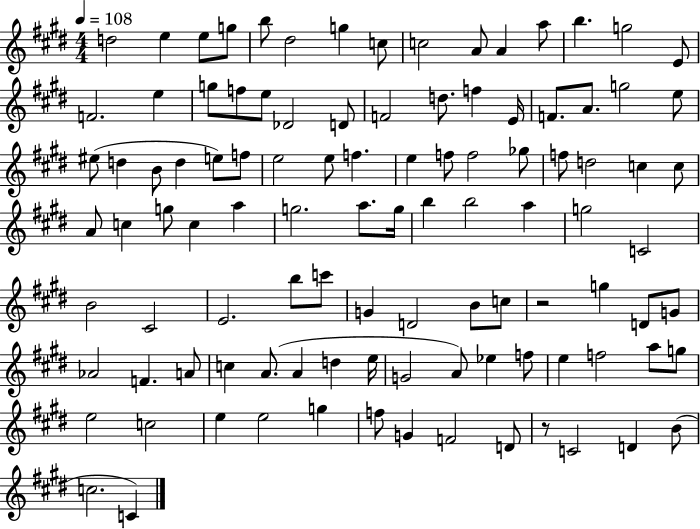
X:1
T:
M:4/4
L:1/8
Q:1/4=108
K:E
=d4 e2 e =g | b d4 =g2 =c | =c4 A A2 a | b3 =g4 E |
=F6 e2 | =g =f e _D4 =D | =F4 =d3/2 =f2 E/2 | =F3/2 A3/2 =g4 e |
(^e =d2 B =d2 =e) =f | e4 e =f3 | e2 =f =f4 _g | =f =d4 =c2 =c |
A =c2 =g =c2 a2 | =g6 a3/2 =g/2 | b2 b4 a2 | =g4 =C4 |
B4 C4 | E6 b =c' | =G2 =D4 B =c | z4 =g2 =D =G |
_A4 =F3 =A | =c2 (A3/2 A2 =d2 e/2 | =G4 A) _e2 =f | e2 =f4 a =g |
e4 =c4 | e2 e4 =g2 | =f =G2 =F4 =D | z =C4 =D2 (B |
=c6 =C2) |]